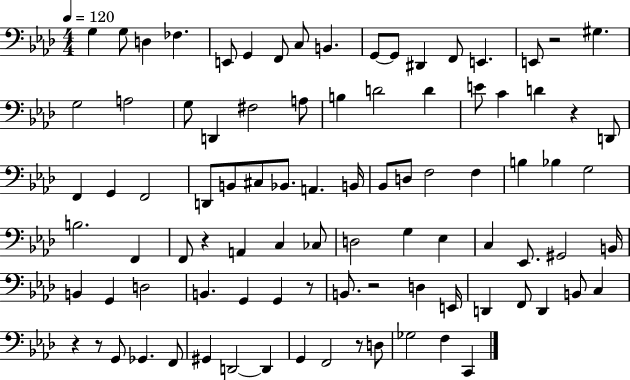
G3/q G3/e D3/q Fb3/q. E2/e G2/q F2/e C3/e B2/q. G2/e G2/e D#2/q F2/e E2/q. E2/e R/h G#3/q. G3/h A3/h G3/e D2/q F#3/h A3/e B3/q D4/h D4/q E4/e C4/q D4/q R/q D2/e F2/q G2/q F2/h D2/e B2/e C#3/e Bb2/e. A2/q. B2/s Bb2/e D3/e F3/h F3/q B3/q Bb3/q G3/h B3/h. F2/q F2/e R/q A2/q C3/q Cb3/e D3/h G3/q Eb3/q C3/q Eb2/e. G#2/h B2/s B2/q G2/q D3/h B2/q. G2/q G2/q R/e B2/e. R/h D3/q E2/s D2/q F2/e D2/q B2/e C3/q R/q R/e G2/e Gb2/q. F2/e G#2/q D2/h D2/q G2/q F2/h R/e D3/e Gb3/h F3/q C2/q